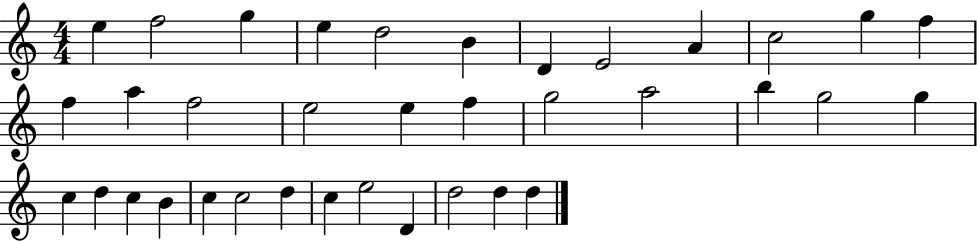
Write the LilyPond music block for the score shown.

{
  \clef treble
  \numericTimeSignature
  \time 4/4
  \key c \major
  e''4 f''2 g''4 | e''4 d''2 b'4 | d'4 e'2 a'4 | c''2 g''4 f''4 | \break f''4 a''4 f''2 | e''2 e''4 f''4 | g''2 a''2 | b''4 g''2 g''4 | \break c''4 d''4 c''4 b'4 | c''4 c''2 d''4 | c''4 e''2 d'4 | d''2 d''4 d''4 | \break \bar "|."
}